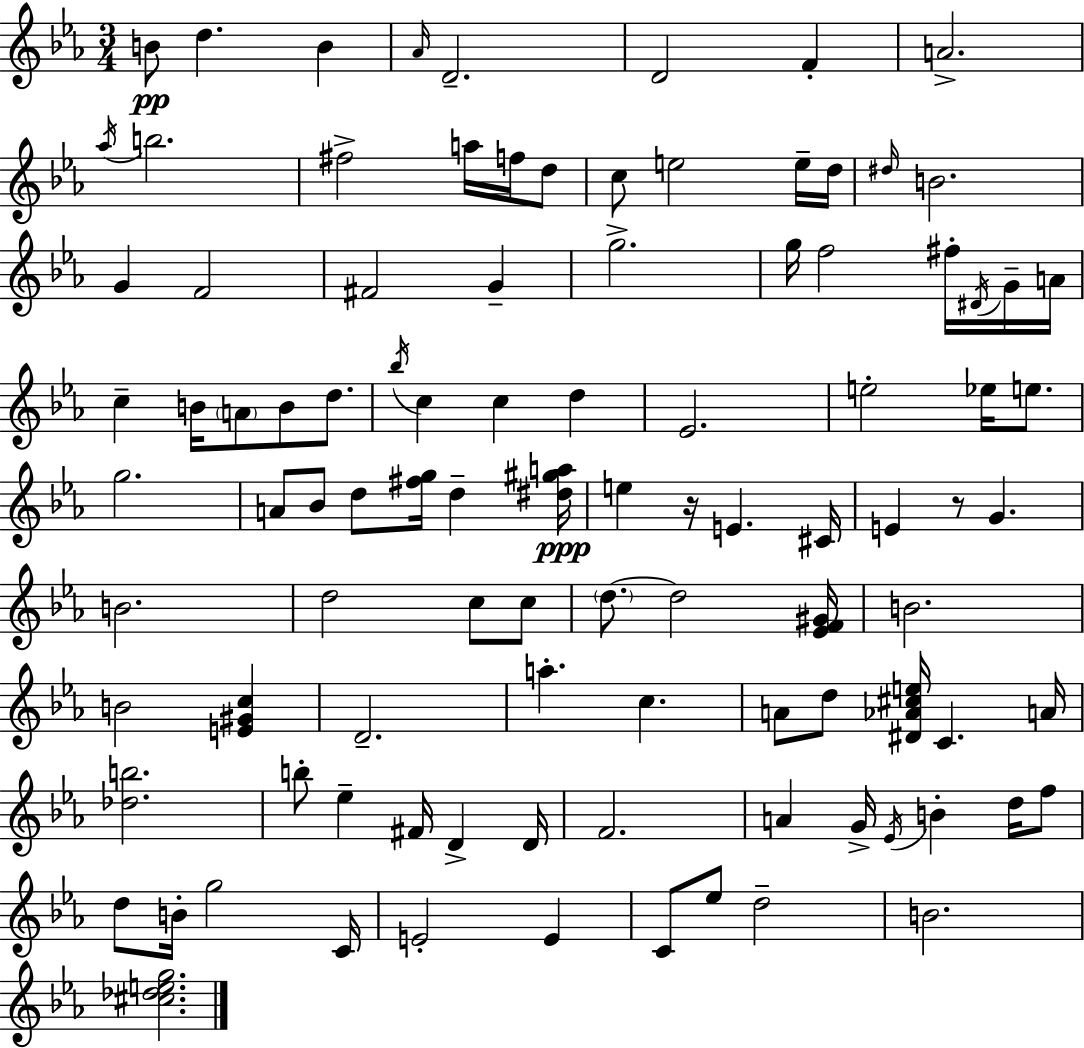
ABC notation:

X:1
T:
M:3/4
L:1/8
K:Cm
!pp!=B d3 =B2 | {A/2} !tenuto!D6 | D4 .F2 | !accent!=A6 |
{/a/2} =b6 | !accent!^f4 =a/2 =f/2 d | c =e4 !tenuto!=e/2 d/2 | {^d/2} =B6 |
G2 F4 | ^F4 !tenuto!G2 | !accent!g6 | g/2 f4 .^f/2 {/^D/2} !tenuto!G/2 =A/2 |
!tenuto!c2 =B/2 =A =B d3/2 | {/b/2} c2 c2 d2 | E6 | .=e4 _e/2 =e3/2 |
g6 | =A B d [^fg]/2 !tenuto!d2 !ppp![^d^g=a]/2 | =e2 z/2 =E3 ^C/2 | =E2 z G3 |
=B6 | d4 c c | d3/2- d4 [EF^G]/2 | =B6 |
=B4 [=E^Gc]2 | !tenuto!D6 | .=a3 c3 | =A d [^D_A^c=e]/2 =C3 =A/2 |
[_d=b]6 | .=b !tenuto!e2 ^F/2 !accent!D2 D/2 | F6 | =A2 !accent!G/2 {/E/2} .=B2 d/2 f |
d .=B/2 g4 C/2 | .=E4 =E2 | C e !tenuto!d4 | =B6 |
[^c_d=eg]6 |]